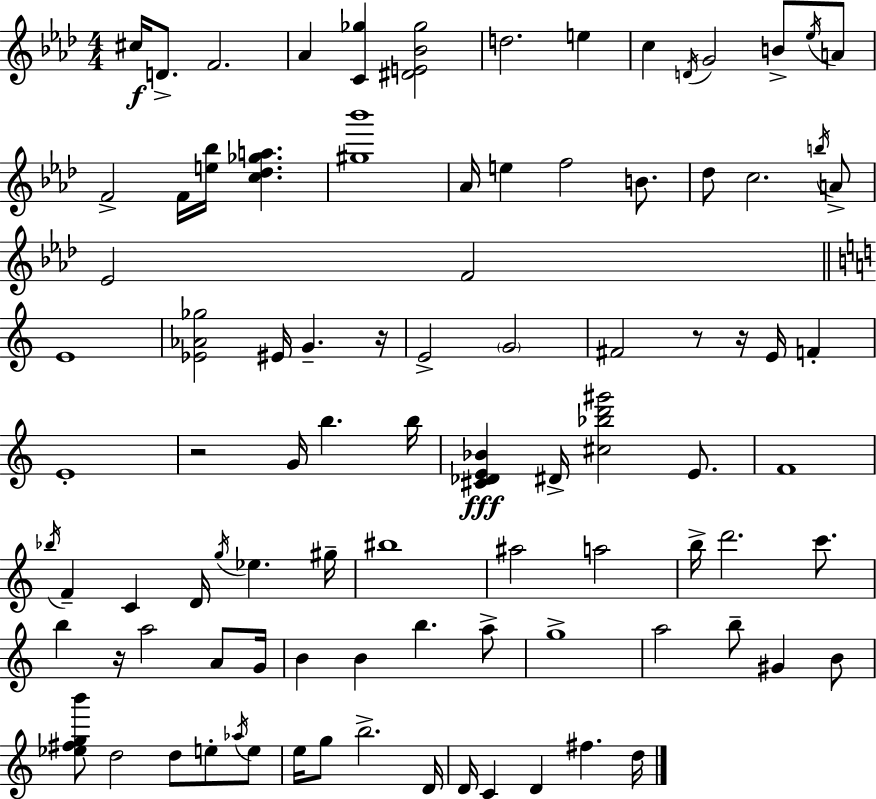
X:1
T:
M:4/4
L:1/8
K:Fm
!f!^c/2 !accent!=D3/2 F6 | A2 [C_g]2 [^D=EB_g]4 | =d6 =e2 | c2 {/=D/2} G4 !accent!=B {/e/2} =A |
!accent!F4 F/2 [=eb]/2 [cd_g=a]3 | [^gb']8 | A/2 =e2 f4 =B3/2 | d c6 {/=b/2} !accent!=A |
E4 F4 ||
K:C
E8 | [_E_A_g]4 ^E/2 !tenuto!=G3 z/2 | !accent!E4 G4 | ^F4 z z/2 E/2 .=F2 |
.E8 | z4 G/2 b3 b/2 | !fff![^C_DE_B]2 !accent!^D/2 [^c_b=d'^g']4 E3/2 | F8 |
{/_b/2} !tenuto!F2 C2 D/2 {/g/2} _e3 !tenuto!^g/2 | ^b8 | ^a4 =a4 | !accent!b/2 d'6 c'3/2 |
b2 z/2 a4 A G/2 | B2 B2 b3 !accent!a | !accent!g8 | a4 !tenuto!b ^G2 B |
[_e^fgb'] d4 d .=e {/_a/2} =e | e/2 g !accent!b6 D/2 | D/2 C2 D2 ^f3 d/2 |]